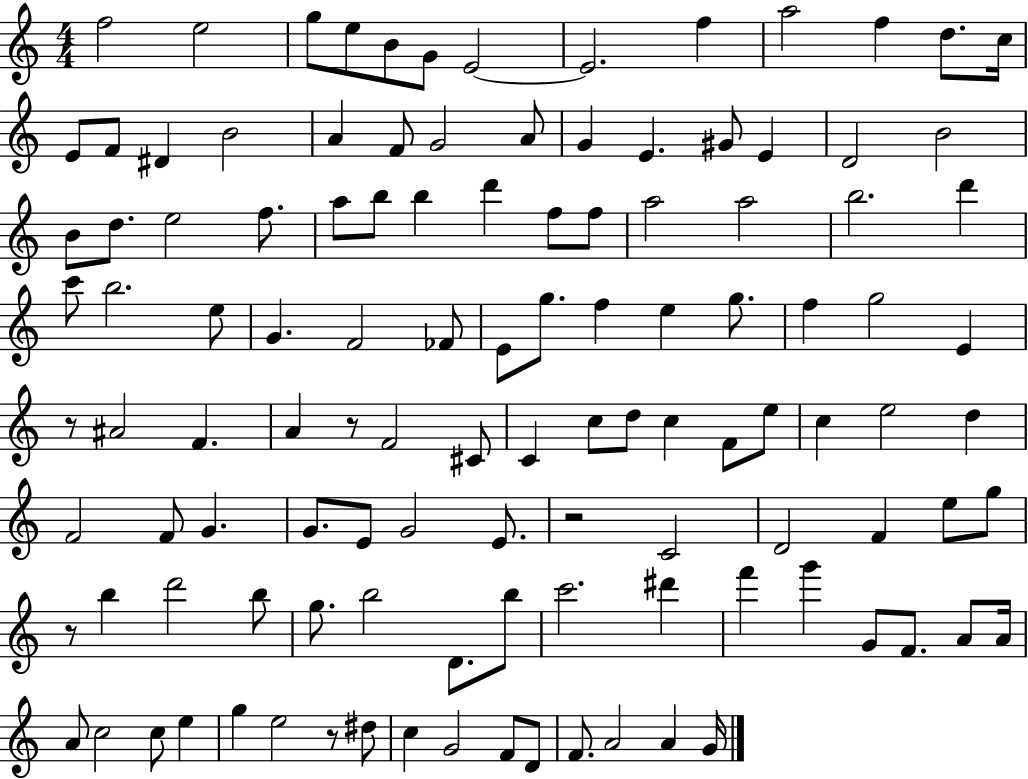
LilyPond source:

{
  \clef treble
  \numericTimeSignature
  \time 4/4
  \key c \major
  f''2 e''2 | g''8 e''8 b'8 g'8 e'2~ | e'2. f''4 | a''2 f''4 d''8. c''16 | \break e'8 f'8 dis'4 b'2 | a'4 f'8 g'2 a'8 | g'4 e'4. gis'8 e'4 | d'2 b'2 | \break b'8 d''8. e''2 f''8. | a''8 b''8 b''4 d'''4 f''8 f''8 | a''2 a''2 | b''2. d'''4 | \break c'''8 b''2. e''8 | g'4. f'2 fes'8 | e'8 g''8. f''4 e''4 g''8. | f''4 g''2 e'4 | \break r8 ais'2 f'4. | a'4 r8 f'2 cis'8 | c'4 c''8 d''8 c''4 f'8 e''8 | c''4 e''2 d''4 | \break f'2 f'8 g'4. | g'8. e'8 g'2 e'8. | r2 c'2 | d'2 f'4 e''8 g''8 | \break r8 b''4 d'''2 b''8 | g''8. b''2 d'8. b''8 | c'''2. dis'''4 | f'''4 g'''4 g'8 f'8. a'8 a'16 | \break a'8 c''2 c''8 e''4 | g''4 e''2 r8 dis''8 | c''4 g'2 f'8 d'8 | f'8. a'2 a'4 g'16 | \break \bar "|."
}